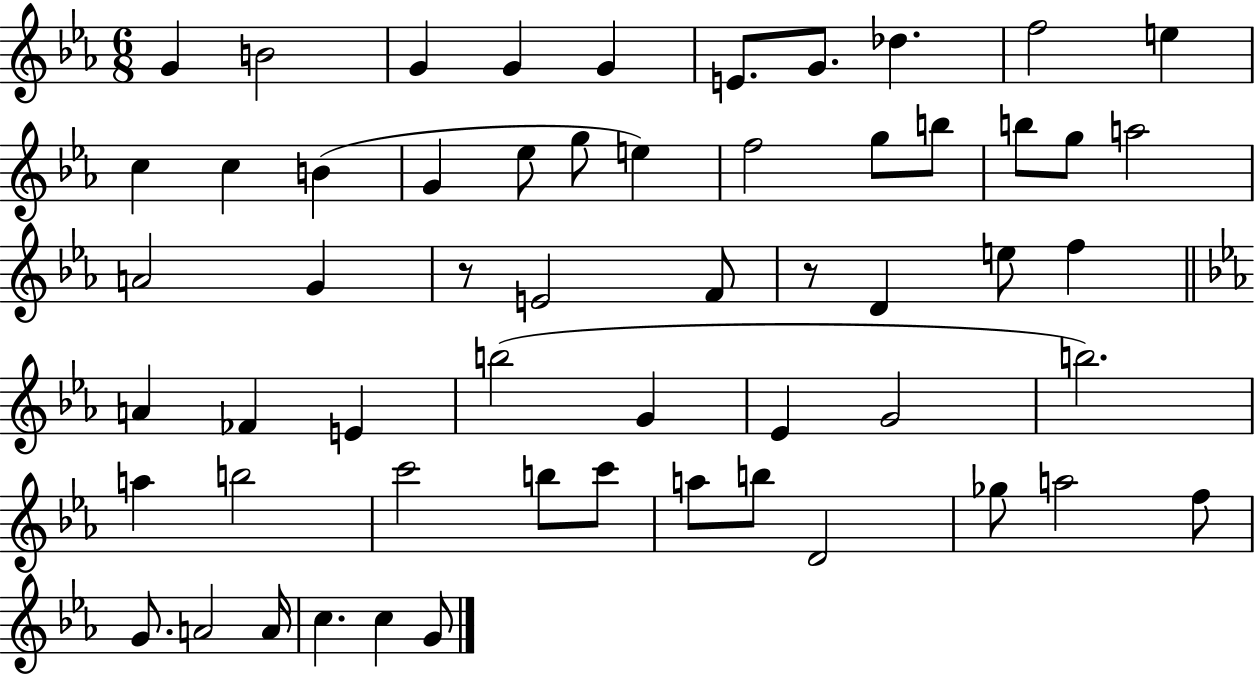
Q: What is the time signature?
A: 6/8